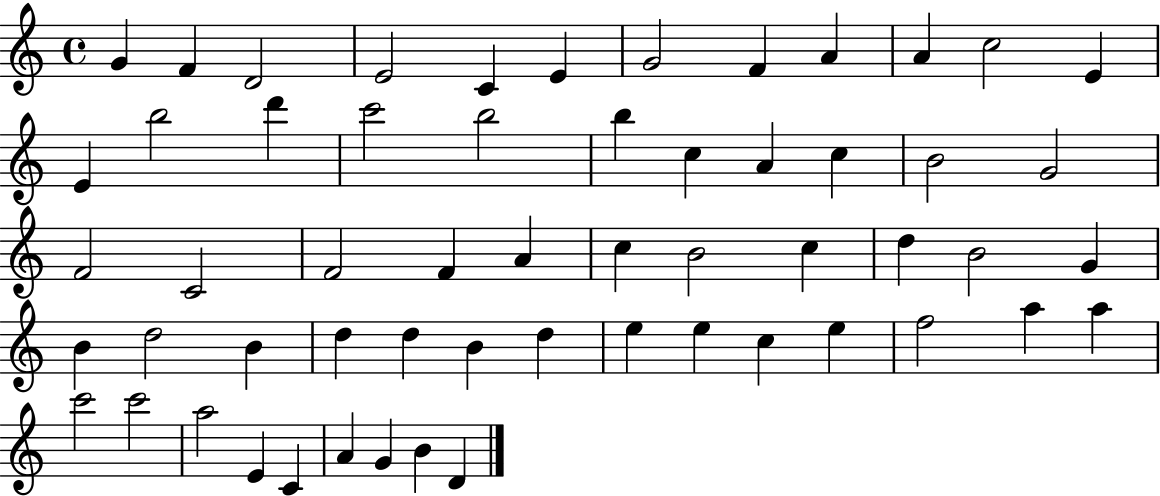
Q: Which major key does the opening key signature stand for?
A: C major